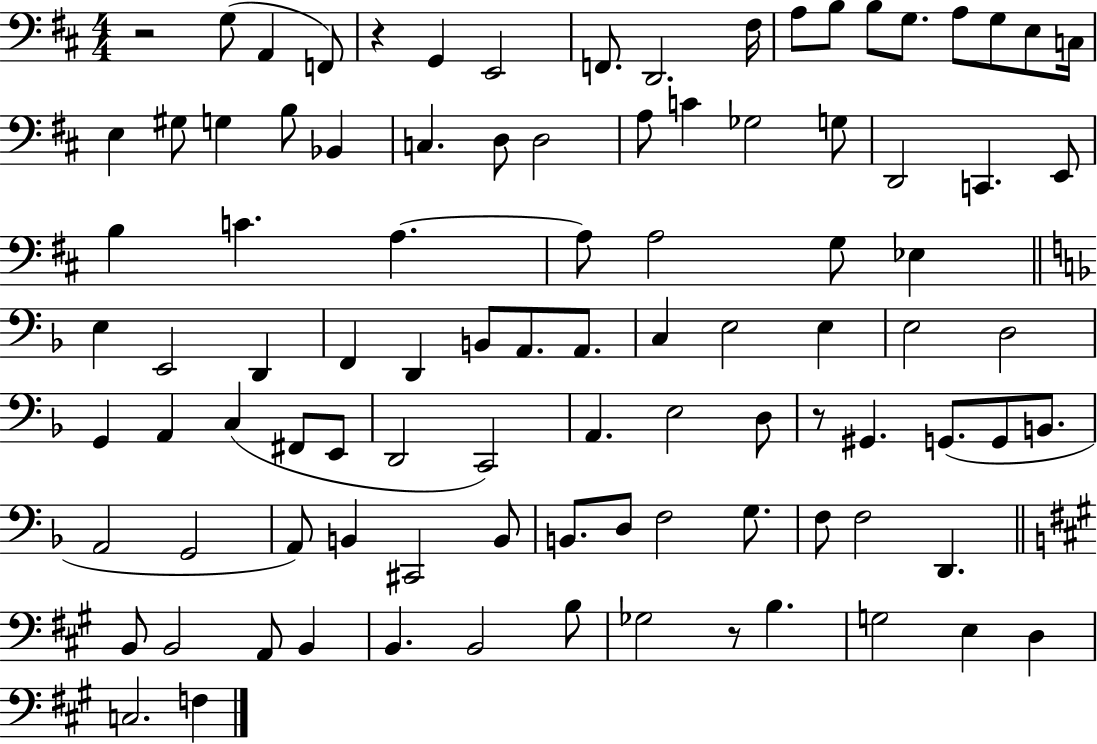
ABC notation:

X:1
T:
M:4/4
L:1/8
K:D clef=bass
z4 (G, A,,2 =F,,) | z2 G,,2 E,,4 | =F,,3/2 D,,6 ^F,/2 | A, B, B, G,3/2 A, G, E, =C,/2 |
E,2 ^G, =G,2 B, _B,,2 | =C,3 D, D,4 | A, =C2 _G,4 =G, | D,,4 =C,,3 E,, |
B,2 =C3 A,3- | A, A,4 G, _E,2 ||
K:F clef=bass
E,2 E,,4 D,,2 | F,,2 D,,2 =B,, A,,3/2 A,,3/2 | C,2 E,4 E,2 | E,4 D,4 |
G,,2 A,,2 (C,2 ^F,, E,, | D,,4 C,,4) | A,,3 E,4 D, | z ^G,,3 (=G,,3/2 =G,, =B,,3/2 |
A,,4 G,,4 | A,,) =B,,2 ^C,,4 =B,, | =B,,3/2 D, F,4 G,3/2 | F, F,4 D,,3 ||
K:A clef=bass
B,, B,,4 A,, B,,2 | B,,3 B,,4 B, | _G,4 z B,3 | =G,4 E,2 D,2 |
=C,6 =F,2 |]